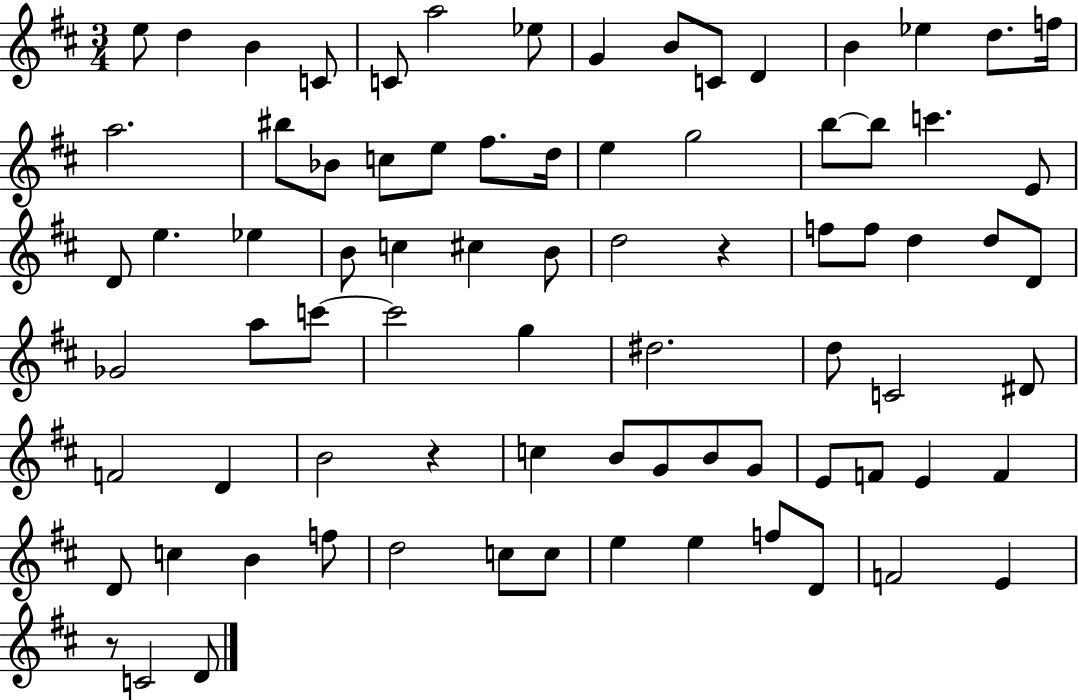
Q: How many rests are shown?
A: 3